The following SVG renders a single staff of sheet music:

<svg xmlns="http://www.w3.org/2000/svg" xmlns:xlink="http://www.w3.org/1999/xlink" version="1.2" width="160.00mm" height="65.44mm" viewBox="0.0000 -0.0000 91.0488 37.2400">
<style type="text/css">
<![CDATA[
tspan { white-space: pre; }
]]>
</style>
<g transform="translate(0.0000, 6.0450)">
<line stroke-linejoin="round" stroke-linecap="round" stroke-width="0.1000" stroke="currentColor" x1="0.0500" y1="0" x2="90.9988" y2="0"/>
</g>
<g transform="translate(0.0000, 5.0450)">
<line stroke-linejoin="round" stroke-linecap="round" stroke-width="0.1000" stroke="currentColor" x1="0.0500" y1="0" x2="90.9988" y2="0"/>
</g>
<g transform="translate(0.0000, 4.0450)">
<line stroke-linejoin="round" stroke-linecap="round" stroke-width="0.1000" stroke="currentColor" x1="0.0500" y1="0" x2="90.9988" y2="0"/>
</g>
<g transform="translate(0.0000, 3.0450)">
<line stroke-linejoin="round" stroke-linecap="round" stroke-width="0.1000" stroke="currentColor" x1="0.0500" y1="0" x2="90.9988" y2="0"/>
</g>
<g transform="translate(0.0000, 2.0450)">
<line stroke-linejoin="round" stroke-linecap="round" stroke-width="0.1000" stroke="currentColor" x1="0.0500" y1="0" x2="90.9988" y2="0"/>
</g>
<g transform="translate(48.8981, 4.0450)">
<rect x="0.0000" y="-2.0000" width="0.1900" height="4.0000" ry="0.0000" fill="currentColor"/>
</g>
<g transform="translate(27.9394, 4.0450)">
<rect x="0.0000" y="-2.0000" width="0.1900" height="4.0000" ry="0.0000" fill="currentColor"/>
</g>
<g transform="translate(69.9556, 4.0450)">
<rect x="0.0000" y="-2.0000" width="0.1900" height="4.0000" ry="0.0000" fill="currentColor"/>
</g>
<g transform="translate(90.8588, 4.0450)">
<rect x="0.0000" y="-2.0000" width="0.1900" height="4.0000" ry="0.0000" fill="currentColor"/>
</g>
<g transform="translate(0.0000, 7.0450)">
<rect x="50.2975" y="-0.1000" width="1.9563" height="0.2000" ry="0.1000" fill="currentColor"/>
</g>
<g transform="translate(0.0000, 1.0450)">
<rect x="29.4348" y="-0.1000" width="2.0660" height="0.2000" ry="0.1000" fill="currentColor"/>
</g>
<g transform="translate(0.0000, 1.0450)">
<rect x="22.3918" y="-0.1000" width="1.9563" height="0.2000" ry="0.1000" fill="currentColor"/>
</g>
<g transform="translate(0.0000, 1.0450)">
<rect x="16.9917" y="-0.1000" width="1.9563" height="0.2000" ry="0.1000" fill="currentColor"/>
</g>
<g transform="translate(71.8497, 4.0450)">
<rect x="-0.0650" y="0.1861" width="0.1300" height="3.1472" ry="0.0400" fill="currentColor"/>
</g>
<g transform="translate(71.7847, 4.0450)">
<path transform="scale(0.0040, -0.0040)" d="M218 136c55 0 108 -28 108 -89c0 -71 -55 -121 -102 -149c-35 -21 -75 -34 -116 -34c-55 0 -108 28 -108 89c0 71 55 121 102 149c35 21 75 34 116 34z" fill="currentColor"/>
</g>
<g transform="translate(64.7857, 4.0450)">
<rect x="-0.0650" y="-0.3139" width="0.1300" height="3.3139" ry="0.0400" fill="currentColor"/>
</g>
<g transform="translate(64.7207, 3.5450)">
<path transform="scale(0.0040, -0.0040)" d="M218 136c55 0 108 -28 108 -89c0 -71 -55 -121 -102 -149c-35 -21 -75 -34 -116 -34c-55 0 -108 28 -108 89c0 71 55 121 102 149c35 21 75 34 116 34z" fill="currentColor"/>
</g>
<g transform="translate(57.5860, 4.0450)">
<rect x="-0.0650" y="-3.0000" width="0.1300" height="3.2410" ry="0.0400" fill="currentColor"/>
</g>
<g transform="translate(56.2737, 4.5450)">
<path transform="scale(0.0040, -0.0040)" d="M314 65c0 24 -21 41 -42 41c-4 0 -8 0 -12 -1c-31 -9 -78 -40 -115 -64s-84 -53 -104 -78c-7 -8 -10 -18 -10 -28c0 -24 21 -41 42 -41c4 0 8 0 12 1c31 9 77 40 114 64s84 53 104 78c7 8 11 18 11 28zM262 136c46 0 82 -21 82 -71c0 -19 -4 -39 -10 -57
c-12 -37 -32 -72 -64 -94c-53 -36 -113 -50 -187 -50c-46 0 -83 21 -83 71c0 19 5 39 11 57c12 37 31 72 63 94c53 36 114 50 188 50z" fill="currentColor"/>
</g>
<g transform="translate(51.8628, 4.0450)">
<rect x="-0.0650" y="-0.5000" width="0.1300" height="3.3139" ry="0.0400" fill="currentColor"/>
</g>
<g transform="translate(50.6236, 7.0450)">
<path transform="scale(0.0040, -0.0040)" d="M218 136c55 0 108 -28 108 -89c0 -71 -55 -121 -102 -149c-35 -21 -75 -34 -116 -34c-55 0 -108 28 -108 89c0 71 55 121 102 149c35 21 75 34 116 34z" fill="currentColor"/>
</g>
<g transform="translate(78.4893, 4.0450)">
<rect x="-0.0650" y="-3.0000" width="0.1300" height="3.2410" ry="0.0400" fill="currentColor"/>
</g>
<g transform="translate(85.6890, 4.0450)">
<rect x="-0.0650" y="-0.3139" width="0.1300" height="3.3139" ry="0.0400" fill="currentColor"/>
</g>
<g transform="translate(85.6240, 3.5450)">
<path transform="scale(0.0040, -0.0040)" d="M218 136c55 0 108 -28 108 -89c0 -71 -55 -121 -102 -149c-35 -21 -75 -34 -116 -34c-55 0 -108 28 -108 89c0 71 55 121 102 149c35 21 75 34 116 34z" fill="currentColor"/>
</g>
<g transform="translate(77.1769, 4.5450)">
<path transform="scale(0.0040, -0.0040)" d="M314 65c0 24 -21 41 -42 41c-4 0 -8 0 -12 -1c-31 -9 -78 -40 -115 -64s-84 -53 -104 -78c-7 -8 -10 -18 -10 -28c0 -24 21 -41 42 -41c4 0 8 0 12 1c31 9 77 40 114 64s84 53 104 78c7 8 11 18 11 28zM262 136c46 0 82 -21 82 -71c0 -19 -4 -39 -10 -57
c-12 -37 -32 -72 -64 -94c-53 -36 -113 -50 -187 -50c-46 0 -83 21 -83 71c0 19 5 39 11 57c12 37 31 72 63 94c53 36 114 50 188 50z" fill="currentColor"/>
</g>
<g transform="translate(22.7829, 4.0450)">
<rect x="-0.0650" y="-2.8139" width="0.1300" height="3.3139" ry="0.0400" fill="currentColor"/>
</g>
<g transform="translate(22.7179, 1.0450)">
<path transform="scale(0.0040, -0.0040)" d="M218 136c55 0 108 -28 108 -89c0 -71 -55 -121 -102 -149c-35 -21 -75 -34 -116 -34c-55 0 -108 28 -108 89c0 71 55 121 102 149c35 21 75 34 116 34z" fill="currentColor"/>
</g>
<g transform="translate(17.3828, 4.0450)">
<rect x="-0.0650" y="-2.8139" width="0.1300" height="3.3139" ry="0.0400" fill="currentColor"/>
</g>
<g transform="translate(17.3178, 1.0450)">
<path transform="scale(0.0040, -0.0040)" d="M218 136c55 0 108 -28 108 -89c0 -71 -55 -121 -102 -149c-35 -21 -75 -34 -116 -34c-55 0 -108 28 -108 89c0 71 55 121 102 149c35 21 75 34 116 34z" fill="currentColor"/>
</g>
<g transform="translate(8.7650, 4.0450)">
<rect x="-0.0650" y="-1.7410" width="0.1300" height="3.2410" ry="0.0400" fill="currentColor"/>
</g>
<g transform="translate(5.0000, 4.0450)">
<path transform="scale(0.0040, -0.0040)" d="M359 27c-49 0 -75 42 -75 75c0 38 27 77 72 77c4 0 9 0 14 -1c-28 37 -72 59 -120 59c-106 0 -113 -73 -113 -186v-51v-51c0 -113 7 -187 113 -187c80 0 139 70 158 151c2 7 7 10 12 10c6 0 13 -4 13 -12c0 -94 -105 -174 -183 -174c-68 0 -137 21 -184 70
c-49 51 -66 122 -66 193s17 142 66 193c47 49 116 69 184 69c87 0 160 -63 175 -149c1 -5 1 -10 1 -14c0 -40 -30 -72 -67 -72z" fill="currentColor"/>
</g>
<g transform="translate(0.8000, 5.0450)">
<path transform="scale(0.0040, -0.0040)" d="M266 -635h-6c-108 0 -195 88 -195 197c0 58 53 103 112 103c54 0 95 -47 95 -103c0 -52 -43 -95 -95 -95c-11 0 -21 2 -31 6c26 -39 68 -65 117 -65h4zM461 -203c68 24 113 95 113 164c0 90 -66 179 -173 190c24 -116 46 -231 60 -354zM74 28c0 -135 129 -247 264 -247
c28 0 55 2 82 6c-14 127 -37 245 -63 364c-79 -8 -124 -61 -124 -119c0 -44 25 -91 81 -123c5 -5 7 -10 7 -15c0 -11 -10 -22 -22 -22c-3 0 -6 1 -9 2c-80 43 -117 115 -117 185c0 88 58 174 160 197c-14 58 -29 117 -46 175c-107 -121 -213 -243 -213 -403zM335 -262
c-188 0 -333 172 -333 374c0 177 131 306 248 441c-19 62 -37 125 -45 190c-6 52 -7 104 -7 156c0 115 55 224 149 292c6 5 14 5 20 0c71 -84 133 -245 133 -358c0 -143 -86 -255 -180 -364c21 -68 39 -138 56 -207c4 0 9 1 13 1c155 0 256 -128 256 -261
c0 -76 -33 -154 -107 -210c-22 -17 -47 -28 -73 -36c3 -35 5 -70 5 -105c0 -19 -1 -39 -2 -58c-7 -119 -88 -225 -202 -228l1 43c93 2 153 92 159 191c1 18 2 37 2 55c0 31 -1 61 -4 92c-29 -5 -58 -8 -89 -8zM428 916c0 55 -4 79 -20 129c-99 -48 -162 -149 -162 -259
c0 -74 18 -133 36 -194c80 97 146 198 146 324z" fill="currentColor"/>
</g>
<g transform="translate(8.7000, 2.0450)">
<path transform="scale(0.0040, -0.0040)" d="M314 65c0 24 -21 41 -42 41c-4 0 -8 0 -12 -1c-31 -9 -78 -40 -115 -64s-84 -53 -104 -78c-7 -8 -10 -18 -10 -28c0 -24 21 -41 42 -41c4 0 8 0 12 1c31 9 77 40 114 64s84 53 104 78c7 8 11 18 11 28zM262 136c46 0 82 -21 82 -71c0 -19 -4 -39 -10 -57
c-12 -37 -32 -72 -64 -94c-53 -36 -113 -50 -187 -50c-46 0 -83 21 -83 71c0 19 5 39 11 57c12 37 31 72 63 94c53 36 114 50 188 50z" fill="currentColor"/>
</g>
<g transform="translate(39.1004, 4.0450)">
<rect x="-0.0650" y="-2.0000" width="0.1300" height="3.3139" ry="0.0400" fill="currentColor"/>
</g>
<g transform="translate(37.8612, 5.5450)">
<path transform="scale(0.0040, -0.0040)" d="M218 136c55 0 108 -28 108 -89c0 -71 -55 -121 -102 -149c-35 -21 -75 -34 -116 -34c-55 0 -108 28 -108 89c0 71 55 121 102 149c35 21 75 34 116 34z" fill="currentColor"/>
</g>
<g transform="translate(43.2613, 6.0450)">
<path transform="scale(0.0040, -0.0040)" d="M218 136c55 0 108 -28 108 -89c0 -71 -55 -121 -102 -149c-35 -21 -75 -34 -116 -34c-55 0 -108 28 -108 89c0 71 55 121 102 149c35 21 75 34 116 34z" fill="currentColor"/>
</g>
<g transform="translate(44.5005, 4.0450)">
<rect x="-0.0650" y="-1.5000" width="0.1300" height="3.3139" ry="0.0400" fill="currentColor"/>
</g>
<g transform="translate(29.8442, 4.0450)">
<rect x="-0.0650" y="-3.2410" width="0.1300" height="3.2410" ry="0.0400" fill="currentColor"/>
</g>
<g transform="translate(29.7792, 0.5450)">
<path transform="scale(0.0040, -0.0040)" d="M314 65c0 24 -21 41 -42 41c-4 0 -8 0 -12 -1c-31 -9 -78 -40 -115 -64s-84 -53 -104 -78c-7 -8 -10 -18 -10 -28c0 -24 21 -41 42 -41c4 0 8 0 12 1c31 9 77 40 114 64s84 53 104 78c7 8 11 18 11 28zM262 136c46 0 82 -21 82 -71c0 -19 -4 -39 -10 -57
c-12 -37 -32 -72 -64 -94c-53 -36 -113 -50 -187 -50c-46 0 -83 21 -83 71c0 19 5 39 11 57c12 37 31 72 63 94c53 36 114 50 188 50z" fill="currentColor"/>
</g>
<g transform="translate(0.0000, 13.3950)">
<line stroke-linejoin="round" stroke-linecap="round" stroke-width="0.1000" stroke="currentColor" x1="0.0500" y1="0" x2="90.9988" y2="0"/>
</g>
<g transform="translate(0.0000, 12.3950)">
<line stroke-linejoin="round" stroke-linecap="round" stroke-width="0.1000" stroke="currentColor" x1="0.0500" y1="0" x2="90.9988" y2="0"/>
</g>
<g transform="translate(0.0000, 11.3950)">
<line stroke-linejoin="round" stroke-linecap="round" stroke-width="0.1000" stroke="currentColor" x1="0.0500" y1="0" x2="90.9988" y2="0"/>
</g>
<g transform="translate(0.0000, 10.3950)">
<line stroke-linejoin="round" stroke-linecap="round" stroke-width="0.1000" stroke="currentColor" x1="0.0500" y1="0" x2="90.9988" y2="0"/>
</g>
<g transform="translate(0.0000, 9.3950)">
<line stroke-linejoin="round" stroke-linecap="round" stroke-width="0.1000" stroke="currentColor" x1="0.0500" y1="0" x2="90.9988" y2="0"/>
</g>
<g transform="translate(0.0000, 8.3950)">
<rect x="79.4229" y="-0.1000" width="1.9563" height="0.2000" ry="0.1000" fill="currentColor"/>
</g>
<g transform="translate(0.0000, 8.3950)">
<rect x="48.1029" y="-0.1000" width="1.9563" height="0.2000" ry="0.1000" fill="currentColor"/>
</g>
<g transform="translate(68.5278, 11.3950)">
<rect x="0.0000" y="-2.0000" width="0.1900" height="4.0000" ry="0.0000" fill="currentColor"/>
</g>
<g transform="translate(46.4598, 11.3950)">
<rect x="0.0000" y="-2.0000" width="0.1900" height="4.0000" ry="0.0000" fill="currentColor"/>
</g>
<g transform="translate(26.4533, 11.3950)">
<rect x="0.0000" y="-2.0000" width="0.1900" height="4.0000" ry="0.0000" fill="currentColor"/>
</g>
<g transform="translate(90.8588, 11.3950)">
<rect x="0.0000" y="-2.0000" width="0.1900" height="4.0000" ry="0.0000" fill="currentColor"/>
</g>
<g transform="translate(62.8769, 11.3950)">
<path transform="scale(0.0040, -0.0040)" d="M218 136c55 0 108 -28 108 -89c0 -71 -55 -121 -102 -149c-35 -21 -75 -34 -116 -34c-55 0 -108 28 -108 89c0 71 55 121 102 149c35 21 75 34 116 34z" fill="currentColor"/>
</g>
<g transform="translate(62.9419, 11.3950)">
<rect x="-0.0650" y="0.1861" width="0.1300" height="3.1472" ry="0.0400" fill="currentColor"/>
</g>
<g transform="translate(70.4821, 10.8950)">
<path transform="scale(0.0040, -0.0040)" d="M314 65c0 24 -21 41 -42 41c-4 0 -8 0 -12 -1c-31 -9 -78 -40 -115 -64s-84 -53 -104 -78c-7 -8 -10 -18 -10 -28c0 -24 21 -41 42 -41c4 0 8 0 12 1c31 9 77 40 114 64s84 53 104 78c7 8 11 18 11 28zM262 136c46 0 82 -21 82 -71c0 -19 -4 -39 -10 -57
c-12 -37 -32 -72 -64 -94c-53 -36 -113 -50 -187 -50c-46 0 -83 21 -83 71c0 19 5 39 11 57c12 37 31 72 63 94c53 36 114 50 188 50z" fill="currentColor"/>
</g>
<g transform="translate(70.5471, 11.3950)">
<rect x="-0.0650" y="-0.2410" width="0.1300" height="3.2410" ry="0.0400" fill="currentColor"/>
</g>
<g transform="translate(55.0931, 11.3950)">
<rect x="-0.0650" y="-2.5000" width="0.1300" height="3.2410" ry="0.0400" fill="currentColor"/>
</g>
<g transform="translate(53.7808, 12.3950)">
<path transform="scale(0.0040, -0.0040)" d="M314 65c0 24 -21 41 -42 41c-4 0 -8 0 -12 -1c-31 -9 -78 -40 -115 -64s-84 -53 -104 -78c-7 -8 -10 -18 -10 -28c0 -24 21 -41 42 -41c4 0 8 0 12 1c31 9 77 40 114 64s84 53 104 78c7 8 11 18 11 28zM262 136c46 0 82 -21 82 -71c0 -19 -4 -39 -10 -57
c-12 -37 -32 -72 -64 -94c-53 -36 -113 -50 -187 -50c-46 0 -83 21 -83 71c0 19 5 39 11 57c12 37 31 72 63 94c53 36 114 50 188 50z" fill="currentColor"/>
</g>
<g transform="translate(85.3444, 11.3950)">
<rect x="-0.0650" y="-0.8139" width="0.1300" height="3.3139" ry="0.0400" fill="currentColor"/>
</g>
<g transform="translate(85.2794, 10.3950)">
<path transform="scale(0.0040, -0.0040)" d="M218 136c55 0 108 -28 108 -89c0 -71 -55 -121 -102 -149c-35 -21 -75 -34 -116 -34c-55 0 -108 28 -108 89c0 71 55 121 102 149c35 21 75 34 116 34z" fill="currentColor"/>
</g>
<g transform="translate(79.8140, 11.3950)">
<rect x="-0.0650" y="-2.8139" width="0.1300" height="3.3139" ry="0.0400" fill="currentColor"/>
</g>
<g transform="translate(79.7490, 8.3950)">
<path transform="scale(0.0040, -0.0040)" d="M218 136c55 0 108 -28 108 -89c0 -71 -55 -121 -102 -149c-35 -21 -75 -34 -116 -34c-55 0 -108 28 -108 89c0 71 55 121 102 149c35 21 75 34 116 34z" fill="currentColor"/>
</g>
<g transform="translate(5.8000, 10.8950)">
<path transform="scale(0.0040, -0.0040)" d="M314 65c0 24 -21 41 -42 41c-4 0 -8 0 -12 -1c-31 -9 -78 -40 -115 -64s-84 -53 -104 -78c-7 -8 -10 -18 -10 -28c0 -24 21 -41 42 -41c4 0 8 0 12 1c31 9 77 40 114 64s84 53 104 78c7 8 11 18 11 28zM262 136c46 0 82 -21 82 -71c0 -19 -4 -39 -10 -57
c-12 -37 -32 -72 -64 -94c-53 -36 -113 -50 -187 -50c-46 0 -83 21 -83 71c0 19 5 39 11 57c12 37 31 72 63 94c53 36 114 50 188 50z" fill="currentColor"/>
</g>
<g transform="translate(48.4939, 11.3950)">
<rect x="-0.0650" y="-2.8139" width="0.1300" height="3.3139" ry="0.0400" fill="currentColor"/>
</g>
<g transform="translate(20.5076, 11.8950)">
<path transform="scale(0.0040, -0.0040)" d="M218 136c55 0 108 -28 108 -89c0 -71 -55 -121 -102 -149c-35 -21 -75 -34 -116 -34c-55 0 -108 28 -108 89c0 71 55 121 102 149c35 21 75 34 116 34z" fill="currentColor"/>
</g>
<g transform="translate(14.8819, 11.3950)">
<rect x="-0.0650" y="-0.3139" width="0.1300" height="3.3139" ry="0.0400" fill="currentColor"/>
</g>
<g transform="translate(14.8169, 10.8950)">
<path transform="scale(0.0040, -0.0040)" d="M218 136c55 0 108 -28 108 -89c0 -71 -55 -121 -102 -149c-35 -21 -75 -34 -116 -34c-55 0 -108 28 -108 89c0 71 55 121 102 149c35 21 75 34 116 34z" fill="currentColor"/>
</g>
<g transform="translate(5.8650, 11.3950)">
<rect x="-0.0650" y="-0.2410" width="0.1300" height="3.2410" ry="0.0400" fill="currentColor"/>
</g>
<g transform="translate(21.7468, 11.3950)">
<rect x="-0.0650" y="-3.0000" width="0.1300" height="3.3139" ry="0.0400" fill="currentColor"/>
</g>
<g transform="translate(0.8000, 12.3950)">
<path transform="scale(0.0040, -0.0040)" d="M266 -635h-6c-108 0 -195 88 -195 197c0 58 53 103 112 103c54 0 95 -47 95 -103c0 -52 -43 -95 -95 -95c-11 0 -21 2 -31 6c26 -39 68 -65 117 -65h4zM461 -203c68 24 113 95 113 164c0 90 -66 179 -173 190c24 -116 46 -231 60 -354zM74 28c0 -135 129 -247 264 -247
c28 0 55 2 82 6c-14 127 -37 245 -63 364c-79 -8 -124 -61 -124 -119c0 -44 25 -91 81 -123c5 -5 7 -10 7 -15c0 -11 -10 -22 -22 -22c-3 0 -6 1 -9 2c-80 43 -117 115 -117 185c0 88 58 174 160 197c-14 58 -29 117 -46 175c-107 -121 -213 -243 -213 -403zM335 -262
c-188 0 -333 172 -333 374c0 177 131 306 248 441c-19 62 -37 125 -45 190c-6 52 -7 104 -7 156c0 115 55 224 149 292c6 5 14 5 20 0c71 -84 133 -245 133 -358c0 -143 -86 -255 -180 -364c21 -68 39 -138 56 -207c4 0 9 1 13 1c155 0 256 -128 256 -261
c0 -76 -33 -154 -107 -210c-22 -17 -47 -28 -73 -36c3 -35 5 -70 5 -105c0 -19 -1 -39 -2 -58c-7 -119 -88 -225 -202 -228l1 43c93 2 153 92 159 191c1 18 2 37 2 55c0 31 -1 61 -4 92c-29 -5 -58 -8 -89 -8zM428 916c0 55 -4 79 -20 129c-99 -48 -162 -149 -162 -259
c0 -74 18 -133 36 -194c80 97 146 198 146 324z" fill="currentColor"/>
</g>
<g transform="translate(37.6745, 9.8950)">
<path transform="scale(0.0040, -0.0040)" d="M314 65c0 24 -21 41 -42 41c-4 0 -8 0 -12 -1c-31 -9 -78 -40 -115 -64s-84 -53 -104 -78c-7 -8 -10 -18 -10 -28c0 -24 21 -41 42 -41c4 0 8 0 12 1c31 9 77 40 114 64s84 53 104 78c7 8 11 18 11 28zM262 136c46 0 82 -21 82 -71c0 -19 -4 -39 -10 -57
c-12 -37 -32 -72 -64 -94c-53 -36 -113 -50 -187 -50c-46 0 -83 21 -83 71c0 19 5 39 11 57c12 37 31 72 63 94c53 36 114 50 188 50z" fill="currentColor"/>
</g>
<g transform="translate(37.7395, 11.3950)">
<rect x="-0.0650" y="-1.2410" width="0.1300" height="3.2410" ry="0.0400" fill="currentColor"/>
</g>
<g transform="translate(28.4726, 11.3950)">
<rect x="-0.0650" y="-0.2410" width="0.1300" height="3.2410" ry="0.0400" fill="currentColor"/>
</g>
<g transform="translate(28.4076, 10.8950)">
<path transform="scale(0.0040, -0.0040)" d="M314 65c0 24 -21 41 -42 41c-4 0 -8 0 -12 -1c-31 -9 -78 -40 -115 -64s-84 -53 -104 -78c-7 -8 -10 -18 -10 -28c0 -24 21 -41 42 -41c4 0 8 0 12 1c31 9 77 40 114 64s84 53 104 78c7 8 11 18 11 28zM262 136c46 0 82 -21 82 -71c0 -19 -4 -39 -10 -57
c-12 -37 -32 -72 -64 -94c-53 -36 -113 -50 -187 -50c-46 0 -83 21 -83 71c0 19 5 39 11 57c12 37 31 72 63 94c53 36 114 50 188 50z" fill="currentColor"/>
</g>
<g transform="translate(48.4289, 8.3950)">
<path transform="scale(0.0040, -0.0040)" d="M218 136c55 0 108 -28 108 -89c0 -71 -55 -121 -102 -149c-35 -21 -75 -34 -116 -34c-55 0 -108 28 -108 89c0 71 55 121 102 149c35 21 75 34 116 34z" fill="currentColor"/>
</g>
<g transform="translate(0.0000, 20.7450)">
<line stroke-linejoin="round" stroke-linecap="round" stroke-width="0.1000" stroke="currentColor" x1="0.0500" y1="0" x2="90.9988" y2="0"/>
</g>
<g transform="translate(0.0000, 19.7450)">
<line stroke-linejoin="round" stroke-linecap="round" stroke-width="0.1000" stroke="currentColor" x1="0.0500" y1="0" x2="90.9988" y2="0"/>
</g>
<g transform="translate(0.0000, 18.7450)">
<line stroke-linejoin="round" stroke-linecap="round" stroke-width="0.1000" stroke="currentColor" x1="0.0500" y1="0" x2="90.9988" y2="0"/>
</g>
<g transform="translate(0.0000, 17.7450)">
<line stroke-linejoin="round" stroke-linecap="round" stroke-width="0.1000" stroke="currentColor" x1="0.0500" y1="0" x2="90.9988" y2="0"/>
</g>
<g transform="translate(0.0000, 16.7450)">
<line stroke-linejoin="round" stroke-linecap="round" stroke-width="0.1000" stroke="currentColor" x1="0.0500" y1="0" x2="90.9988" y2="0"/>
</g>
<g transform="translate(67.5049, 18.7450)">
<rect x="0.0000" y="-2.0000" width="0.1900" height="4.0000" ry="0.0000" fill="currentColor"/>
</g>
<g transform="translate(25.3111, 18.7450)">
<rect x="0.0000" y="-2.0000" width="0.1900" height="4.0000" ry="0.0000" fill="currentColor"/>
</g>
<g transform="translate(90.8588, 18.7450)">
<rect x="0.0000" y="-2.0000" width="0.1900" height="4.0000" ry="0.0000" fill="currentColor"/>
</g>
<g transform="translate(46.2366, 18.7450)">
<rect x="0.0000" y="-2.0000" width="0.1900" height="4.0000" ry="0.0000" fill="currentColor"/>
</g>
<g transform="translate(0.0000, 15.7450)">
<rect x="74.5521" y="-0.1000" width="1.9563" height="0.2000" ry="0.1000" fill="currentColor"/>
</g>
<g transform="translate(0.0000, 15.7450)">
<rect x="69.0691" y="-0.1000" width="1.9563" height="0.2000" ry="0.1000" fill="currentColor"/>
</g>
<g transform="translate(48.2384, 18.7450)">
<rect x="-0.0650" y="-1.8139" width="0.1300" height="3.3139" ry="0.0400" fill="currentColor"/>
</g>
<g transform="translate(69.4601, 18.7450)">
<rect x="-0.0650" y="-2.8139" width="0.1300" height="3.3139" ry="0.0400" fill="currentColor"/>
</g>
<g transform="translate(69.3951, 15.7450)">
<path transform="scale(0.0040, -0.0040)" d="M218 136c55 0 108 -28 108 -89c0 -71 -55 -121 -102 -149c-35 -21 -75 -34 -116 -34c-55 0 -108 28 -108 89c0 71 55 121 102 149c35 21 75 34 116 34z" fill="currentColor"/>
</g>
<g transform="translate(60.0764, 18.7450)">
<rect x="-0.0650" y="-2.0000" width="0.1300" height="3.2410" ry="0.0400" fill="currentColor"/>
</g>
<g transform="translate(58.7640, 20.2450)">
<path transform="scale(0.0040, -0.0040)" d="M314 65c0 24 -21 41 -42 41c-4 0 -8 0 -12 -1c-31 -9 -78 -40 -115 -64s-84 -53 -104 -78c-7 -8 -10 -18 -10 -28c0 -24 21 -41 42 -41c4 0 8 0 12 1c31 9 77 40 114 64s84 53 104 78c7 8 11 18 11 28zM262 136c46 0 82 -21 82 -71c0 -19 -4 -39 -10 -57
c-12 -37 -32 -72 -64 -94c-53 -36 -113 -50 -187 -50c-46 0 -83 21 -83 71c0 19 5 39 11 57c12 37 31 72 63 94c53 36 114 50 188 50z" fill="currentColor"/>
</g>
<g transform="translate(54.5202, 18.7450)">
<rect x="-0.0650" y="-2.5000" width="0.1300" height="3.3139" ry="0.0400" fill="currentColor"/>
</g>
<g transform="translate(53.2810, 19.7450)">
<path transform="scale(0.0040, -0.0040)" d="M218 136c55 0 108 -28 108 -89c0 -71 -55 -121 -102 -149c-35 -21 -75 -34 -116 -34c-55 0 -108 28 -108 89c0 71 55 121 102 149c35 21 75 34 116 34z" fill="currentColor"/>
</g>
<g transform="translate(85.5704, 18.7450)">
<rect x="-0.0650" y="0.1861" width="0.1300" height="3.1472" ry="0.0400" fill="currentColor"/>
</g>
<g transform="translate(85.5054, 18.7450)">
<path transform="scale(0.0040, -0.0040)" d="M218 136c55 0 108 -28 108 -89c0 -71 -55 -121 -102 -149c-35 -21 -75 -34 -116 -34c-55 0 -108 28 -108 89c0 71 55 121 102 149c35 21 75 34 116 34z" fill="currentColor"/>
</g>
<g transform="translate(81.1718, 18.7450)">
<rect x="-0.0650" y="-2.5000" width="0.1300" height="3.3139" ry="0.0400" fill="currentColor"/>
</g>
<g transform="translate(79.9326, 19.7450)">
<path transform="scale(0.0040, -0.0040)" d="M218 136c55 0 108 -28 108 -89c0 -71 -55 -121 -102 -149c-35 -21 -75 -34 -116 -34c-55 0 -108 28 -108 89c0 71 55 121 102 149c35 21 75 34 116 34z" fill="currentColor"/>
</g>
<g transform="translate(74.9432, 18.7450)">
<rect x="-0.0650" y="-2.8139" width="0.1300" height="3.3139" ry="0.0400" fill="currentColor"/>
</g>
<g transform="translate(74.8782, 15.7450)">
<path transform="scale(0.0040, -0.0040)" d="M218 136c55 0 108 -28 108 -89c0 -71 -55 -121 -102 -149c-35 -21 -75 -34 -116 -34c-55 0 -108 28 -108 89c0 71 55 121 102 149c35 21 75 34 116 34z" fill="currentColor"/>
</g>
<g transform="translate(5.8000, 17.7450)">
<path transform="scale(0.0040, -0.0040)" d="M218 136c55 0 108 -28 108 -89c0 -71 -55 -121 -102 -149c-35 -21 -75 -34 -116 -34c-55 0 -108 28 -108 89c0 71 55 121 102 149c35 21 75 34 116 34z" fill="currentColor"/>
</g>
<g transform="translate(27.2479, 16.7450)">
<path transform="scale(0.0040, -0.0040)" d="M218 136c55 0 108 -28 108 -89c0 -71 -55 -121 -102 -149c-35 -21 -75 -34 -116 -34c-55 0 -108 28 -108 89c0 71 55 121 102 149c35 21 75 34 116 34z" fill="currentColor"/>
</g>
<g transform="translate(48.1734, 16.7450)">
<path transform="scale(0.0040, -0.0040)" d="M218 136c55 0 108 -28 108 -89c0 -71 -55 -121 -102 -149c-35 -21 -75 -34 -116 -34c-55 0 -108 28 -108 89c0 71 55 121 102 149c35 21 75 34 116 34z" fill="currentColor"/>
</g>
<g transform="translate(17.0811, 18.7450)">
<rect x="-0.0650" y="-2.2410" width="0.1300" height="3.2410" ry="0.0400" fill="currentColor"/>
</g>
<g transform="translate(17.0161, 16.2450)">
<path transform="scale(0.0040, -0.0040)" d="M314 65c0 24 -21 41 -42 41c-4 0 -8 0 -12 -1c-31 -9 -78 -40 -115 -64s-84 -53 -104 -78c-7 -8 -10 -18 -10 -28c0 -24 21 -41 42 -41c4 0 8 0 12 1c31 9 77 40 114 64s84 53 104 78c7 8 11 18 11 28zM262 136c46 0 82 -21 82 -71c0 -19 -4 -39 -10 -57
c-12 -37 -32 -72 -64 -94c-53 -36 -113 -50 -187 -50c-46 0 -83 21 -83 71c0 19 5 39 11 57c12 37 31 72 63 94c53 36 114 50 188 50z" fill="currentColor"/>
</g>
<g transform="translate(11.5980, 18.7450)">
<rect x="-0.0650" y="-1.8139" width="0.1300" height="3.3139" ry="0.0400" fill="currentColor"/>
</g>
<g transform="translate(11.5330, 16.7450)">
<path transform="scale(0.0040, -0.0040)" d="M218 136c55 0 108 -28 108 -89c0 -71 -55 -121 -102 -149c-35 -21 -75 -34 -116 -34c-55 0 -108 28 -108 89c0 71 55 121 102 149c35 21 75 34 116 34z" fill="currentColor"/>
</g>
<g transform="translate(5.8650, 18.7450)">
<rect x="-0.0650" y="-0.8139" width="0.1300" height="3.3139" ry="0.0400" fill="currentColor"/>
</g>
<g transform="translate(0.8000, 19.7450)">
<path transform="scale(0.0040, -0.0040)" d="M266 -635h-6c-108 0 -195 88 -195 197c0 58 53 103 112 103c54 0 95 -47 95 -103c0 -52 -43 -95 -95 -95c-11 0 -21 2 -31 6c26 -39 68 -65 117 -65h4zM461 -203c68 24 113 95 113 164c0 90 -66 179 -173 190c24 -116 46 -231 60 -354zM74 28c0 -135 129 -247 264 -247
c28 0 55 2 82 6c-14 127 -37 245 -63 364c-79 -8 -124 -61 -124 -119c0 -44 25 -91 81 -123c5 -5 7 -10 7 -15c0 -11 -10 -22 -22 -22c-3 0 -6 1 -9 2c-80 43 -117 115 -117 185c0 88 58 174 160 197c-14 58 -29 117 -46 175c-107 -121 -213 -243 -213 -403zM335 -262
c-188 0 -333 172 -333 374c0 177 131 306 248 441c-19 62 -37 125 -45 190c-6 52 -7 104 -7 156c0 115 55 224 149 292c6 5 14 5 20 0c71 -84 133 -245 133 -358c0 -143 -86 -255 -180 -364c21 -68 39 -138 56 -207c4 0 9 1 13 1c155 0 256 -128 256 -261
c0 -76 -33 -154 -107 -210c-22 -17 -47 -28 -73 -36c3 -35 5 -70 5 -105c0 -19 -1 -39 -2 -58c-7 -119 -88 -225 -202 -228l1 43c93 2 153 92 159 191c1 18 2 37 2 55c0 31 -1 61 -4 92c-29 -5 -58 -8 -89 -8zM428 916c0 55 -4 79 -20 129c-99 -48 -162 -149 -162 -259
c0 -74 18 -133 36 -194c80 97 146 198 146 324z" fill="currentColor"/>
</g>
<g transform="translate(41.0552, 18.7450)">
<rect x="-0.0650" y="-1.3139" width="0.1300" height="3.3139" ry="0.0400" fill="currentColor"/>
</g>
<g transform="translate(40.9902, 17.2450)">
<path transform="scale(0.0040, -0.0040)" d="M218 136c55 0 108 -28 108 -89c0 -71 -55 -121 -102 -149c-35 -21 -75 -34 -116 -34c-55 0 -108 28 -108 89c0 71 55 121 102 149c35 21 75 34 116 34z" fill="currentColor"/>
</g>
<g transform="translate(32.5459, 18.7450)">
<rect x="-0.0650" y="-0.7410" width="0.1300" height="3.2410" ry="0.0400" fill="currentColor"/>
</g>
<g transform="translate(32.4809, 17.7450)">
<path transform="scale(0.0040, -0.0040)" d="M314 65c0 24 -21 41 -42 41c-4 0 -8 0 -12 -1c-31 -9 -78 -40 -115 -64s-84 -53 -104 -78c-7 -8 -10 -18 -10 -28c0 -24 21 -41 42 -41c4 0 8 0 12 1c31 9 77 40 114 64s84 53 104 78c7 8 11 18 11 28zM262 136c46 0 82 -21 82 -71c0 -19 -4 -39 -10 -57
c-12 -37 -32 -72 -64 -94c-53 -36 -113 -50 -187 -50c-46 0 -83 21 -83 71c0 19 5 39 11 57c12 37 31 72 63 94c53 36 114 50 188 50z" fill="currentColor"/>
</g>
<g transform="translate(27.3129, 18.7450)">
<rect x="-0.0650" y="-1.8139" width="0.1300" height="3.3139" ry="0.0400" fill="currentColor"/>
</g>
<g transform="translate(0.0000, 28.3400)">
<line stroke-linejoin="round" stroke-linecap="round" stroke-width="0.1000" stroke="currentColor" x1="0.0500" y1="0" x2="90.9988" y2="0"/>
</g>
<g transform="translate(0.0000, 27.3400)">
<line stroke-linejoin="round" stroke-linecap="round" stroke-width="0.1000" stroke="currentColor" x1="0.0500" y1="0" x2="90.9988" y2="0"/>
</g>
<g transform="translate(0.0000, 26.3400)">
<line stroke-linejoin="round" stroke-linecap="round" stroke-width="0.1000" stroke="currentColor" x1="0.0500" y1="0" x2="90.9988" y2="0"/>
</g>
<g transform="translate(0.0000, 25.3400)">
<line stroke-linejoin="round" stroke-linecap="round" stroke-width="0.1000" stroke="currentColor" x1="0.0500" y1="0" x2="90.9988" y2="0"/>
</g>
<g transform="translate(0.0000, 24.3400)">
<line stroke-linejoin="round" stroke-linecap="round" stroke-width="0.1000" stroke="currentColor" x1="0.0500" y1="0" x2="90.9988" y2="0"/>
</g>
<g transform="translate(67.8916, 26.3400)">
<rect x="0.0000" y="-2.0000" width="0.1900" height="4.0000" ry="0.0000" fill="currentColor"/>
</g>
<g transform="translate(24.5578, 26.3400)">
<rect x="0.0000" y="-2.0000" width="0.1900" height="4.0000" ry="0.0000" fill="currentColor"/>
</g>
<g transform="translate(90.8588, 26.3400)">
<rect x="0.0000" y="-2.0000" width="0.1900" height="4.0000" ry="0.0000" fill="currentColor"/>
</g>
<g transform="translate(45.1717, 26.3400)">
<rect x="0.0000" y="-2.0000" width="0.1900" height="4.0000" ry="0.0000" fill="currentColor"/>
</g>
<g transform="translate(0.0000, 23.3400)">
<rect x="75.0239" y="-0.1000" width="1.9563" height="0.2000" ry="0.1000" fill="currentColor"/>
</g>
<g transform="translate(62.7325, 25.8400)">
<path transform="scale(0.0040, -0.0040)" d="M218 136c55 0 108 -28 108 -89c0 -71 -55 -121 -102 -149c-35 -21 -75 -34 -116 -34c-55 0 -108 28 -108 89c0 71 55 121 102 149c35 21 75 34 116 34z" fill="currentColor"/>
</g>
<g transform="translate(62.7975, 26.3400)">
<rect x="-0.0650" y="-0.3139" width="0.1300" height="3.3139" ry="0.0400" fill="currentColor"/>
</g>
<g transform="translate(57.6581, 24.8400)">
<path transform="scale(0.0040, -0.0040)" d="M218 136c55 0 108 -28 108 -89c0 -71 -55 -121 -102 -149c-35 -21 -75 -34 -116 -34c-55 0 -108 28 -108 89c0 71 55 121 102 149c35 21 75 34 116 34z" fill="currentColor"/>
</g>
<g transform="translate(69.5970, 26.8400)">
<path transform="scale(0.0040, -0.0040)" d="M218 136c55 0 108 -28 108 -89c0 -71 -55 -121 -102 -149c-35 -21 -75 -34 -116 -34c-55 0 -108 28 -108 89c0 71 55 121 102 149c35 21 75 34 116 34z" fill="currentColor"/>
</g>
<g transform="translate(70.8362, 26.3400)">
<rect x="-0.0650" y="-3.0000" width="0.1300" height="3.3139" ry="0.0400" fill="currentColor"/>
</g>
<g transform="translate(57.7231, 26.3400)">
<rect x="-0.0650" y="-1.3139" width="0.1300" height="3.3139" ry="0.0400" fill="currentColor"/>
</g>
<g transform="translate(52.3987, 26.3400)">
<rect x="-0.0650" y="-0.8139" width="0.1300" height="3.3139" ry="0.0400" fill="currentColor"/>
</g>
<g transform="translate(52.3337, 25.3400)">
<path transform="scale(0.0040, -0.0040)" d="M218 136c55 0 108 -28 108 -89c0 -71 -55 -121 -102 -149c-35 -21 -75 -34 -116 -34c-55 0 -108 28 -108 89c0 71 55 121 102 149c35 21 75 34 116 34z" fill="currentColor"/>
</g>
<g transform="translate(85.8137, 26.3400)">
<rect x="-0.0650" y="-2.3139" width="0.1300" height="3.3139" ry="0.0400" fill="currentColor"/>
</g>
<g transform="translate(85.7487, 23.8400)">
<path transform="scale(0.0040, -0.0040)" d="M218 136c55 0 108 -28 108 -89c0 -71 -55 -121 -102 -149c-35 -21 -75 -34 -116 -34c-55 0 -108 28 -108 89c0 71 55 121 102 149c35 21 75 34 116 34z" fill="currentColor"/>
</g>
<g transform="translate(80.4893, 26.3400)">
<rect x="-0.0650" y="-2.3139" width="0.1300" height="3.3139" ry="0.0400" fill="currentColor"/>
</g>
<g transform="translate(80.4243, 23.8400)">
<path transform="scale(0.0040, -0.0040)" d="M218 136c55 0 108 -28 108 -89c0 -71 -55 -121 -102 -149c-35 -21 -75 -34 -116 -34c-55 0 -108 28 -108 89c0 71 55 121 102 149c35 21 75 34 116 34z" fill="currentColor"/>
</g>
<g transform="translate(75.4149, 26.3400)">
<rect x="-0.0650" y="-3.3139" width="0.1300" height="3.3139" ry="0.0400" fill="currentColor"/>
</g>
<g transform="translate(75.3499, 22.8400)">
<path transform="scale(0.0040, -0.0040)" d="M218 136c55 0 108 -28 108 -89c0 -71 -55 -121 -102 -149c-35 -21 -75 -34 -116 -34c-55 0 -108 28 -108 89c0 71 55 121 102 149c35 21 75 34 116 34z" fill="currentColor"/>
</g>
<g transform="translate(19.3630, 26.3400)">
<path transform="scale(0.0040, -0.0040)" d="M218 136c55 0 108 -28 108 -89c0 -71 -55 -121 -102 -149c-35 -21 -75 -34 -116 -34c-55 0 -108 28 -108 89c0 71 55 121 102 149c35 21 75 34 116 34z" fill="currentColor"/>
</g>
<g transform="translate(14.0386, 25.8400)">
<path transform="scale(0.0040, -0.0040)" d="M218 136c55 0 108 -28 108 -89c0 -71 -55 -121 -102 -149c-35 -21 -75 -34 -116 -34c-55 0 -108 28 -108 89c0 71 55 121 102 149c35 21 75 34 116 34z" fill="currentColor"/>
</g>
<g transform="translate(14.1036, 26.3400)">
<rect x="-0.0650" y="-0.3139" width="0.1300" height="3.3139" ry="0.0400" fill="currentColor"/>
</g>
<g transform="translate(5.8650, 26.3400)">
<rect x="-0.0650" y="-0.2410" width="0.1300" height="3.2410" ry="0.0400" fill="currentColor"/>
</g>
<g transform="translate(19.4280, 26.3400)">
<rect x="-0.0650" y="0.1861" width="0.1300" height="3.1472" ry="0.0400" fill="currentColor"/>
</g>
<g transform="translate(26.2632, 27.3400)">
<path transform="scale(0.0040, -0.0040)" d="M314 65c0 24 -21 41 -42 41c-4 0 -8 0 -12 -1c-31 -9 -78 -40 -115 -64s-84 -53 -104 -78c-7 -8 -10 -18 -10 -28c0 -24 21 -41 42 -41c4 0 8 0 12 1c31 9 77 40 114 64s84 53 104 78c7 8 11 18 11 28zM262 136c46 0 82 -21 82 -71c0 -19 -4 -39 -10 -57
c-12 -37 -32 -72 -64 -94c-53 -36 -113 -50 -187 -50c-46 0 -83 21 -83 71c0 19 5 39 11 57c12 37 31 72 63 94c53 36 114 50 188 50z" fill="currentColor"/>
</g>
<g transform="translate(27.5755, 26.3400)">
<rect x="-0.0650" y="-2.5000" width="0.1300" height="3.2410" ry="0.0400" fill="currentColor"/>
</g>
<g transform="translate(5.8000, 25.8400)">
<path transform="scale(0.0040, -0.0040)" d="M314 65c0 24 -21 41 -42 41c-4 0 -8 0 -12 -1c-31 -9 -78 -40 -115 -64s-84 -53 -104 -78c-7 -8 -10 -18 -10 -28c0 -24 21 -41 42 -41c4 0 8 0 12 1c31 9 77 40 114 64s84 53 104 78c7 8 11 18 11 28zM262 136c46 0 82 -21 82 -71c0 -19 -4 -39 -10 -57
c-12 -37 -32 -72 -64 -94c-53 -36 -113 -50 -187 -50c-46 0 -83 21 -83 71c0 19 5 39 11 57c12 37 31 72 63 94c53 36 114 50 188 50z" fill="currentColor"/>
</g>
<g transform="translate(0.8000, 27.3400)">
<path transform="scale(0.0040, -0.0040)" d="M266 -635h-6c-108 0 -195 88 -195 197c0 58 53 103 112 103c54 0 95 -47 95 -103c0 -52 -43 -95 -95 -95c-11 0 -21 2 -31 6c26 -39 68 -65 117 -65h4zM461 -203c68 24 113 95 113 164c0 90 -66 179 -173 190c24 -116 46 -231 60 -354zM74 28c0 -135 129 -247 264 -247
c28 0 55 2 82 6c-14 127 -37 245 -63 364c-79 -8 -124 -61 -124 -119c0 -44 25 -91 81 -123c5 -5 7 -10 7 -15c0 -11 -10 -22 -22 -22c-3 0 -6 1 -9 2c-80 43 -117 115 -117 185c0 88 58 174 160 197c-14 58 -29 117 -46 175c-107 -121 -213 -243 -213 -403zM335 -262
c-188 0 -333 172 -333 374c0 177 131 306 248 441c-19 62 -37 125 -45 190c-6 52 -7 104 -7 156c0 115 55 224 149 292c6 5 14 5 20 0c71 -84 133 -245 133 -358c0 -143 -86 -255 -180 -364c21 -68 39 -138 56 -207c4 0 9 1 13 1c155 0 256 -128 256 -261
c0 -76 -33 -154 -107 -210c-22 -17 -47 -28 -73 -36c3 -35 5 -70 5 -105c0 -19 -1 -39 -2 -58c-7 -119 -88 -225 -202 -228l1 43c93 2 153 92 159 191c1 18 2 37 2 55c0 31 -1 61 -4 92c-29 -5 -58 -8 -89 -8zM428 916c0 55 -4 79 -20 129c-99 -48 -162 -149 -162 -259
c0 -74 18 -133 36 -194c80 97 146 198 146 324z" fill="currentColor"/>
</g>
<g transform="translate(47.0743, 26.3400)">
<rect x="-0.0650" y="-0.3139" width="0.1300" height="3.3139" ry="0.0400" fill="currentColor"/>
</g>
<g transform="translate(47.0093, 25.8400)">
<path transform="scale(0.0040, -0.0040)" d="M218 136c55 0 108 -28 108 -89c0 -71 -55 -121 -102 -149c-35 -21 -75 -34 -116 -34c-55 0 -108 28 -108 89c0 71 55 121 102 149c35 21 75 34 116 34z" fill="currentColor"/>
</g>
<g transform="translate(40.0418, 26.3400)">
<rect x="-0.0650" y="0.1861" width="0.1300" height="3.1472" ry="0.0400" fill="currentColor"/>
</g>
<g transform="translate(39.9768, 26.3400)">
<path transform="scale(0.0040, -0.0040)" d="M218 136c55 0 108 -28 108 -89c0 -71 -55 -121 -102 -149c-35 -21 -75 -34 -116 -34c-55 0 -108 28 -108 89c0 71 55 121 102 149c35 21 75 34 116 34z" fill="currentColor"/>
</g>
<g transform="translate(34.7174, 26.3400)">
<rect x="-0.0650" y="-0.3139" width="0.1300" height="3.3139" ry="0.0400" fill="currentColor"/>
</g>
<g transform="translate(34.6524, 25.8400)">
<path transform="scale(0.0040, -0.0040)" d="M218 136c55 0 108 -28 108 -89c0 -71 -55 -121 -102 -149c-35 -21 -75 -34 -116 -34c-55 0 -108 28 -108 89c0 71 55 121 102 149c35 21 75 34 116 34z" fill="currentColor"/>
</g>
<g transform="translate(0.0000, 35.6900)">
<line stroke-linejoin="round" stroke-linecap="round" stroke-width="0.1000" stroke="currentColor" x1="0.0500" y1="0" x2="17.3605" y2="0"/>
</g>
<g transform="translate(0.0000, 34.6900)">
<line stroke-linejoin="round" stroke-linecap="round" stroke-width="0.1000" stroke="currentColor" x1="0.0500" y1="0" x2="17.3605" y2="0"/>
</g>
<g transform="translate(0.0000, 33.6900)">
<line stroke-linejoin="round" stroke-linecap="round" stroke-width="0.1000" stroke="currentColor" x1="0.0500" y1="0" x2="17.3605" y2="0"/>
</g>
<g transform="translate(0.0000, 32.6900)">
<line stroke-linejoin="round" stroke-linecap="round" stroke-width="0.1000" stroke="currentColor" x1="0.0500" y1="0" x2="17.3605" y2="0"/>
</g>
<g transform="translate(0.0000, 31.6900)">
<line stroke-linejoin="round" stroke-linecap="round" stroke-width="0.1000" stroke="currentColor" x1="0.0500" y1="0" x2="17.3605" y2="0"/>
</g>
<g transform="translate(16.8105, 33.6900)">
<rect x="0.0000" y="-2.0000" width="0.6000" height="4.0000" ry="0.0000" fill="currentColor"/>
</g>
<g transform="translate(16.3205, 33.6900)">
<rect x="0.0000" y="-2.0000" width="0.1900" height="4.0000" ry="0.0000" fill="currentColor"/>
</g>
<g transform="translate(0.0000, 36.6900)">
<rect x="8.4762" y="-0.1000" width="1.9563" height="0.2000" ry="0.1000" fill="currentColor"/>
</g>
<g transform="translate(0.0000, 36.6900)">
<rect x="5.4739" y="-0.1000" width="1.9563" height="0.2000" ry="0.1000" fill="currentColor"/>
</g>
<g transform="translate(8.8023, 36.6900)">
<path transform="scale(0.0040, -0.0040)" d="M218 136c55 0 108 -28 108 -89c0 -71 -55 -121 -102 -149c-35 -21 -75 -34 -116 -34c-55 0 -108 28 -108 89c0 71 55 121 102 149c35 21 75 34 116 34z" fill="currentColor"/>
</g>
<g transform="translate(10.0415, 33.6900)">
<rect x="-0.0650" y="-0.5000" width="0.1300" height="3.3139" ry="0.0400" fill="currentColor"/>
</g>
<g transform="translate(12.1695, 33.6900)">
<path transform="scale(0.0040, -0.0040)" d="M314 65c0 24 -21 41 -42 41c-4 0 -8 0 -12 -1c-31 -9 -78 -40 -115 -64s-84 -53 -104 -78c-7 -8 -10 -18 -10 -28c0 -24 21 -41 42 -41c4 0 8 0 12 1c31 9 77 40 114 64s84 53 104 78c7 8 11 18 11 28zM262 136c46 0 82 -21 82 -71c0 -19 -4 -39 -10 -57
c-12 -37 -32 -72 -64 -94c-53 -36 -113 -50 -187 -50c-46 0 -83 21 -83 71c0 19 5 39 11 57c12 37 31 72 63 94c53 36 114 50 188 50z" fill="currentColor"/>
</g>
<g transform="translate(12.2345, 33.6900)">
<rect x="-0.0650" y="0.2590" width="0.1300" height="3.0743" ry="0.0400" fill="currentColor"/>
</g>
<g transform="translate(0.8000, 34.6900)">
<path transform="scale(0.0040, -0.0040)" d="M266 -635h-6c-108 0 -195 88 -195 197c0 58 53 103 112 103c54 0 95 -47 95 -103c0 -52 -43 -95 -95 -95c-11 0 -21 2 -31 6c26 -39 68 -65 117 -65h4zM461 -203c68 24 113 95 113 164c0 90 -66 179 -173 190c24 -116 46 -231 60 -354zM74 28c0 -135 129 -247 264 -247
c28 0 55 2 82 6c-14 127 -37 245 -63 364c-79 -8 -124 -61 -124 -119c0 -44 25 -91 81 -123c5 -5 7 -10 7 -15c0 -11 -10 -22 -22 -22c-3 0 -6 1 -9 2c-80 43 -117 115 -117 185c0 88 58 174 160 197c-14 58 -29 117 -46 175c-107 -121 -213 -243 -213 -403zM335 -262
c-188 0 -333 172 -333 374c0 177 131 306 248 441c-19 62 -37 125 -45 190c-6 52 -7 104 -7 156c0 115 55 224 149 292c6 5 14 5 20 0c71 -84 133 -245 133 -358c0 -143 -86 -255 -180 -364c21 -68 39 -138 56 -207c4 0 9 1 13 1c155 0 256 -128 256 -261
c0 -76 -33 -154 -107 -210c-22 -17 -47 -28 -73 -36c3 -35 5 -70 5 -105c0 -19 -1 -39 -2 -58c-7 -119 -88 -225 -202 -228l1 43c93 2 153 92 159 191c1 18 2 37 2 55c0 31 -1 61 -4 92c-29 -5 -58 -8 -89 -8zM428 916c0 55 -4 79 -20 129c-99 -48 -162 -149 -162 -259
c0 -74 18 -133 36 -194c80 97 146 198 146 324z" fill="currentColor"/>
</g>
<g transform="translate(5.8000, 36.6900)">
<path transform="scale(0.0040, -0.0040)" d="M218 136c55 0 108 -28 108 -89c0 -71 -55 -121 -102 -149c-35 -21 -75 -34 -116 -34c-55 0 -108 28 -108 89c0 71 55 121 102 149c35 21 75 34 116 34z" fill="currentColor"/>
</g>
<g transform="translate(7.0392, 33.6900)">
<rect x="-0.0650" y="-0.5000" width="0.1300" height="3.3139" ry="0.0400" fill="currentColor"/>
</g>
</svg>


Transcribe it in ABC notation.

X:1
T:
M:C
L:1/8
K:C
f4 a2 a2 | b4 F2 E2 | C2 A4 c2 | B2 A4 c2 |
c4 c2 A2 | c4 e4 | a2 G4 B2 | c4 a2 d2 |
d2 f2 g4 | f2 d4 e2 | f2 G2 F4 | a2 a2 G2 B2 |
c4 c2 B2 | G4 c2 B2 | c2 d2 e2 c2 | A2 b2 g2 g2 |
C2 C2 B4 |]